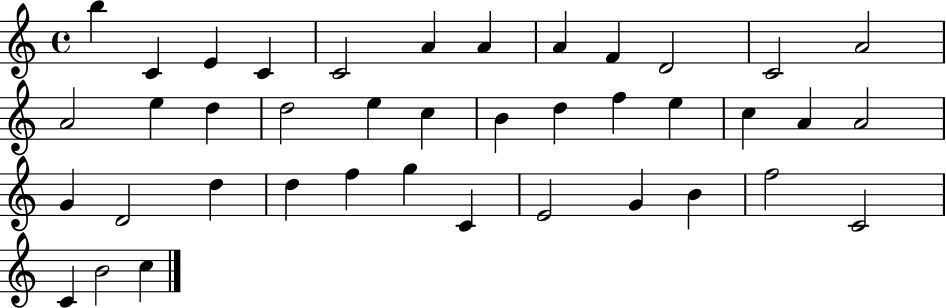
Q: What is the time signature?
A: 4/4